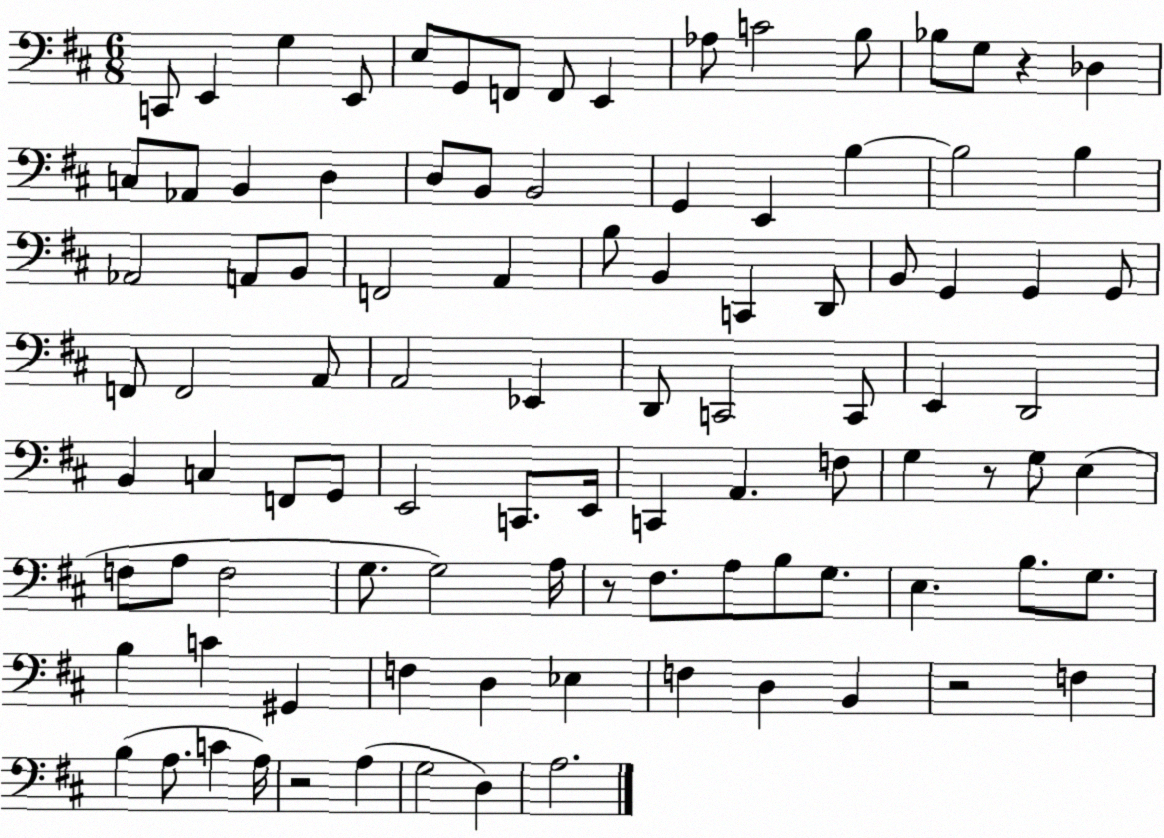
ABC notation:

X:1
T:
M:6/8
L:1/8
K:D clef=bass
=C,, E,,2 G,2 E,, | E, G,, =F,, =F,, E,,2 | _A, =C4 B, | _B, G, z2 _D,2 |
=C, _A,, B,,2 D,2 | D, B,, B,,4 | G,,2 E,,2 B,2- | B,4 B,2 |
_A,,4 =A,, B,, | =F,,4 A,,2 | B, B,,2 =C,,2 D,, | B,, G,,2 G,,2 G,, |
=F,, =F,,4 A,, | A,,4 _E,,2 | D,, =C,,4 =C,, | E,,2 D,,4 |
B,,2 =C,2 =F,, G,, | E,,4 =C,,3/2 E,,/2 | =C,,2 A,,3 =F, | G,2 z G, (E,2 |
=F, A, =F,4 | G,3/2 G,4) A,/2 | z F,3/2 A, B, G,3/2 | E,3 B,3/2 G,3/2 |
B,2 =C2 ^G,,2 | =F,2 D,2 _E,2 | =F,2 D,2 B,,2 | z4 =F,2 |
(B,2 A,3/2 =C2 A,/2) | z4 (A,2 | G,4 D,2) | A,6 |]